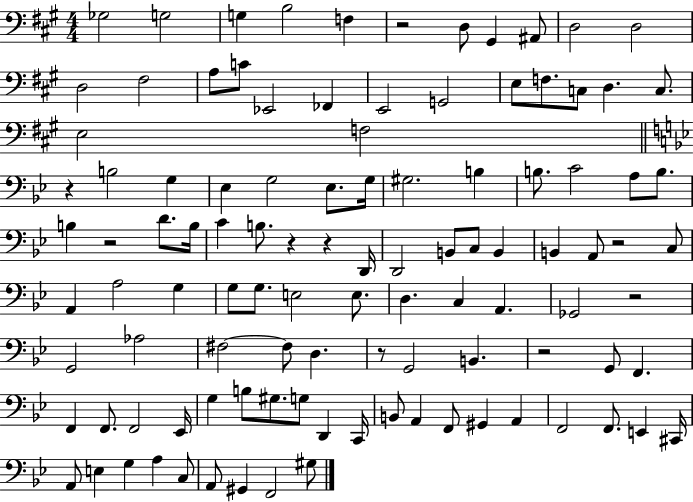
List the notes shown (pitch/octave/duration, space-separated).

Gb3/h G3/h G3/q B3/h F3/q R/h D3/e G#2/q A#2/e D3/h D3/h D3/h F#3/h A3/e C4/e Eb2/h Fb2/q E2/h G2/h E3/e F3/e. C3/e D3/q. C3/e. E3/h F3/h R/q B3/h G3/q Eb3/q G3/h Eb3/e. G3/s G#3/h. B3/q B3/e. C4/h A3/e B3/e. B3/q R/h D4/e. B3/s C4/q B3/e. R/q R/q D2/s D2/h B2/e C3/e B2/q B2/q A2/e R/h C3/e A2/q A3/h G3/q G3/e G3/e. E3/h E3/e. D3/q. C3/q A2/q. Gb2/h R/h G2/h Ab3/h F#3/h F#3/e D3/q. R/e G2/h B2/q. R/h G2/e F2/q. F2/q F2/e. F2/h Eb2/s G3/q B3/e G#3/e. G3/e D2/q C2/s B2/e A2/q F2/e G#2/q A2/q F2/h F2/e. E2/q C#2/s A2/e E3/q G3/q A3/q C3/e A2/e G#2/q F2/h G#3/e